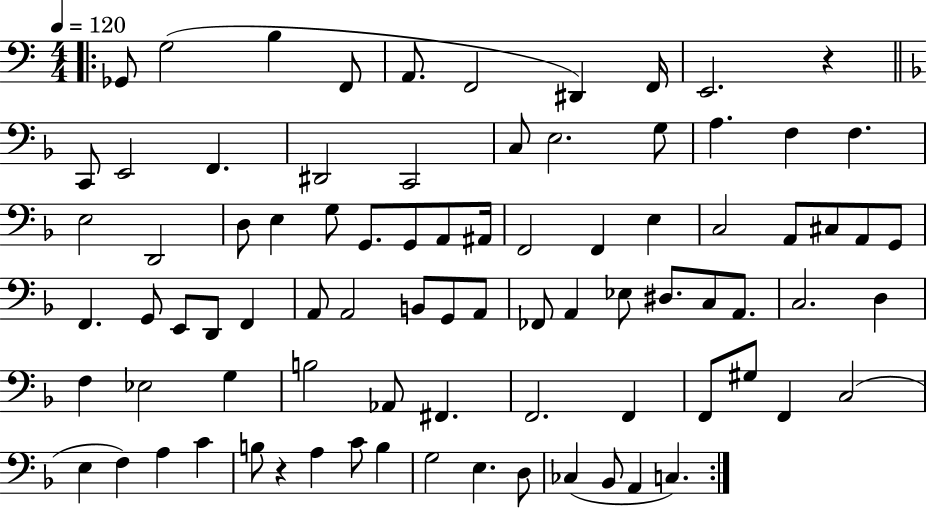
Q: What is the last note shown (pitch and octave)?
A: C3